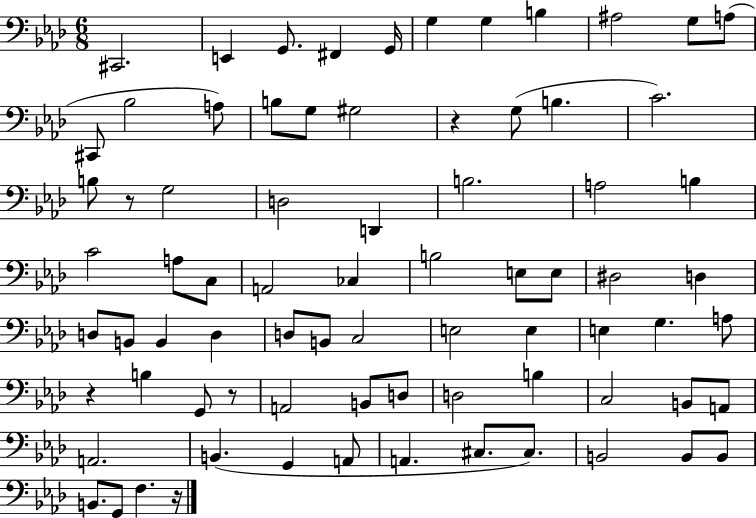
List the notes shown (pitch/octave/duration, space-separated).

C#2/h. E2/q G2/e. F#2/q G2/s G3/q G3/q B3/q A#3/h G3/e A3/e C#2/e Bb3/h A3/e B3/e G3/e G#3/h R/q G3/e B3/q. C4/h. B3/e R/e G3/h D3/h D2/q B3/h. A3/h B3/q C4/h A3/e C3/e A2/h Cb3/q B3/h E3/e E3/e D#3/h D3/q D3/e B2/e B2/q D3/q D3/e B2/e C3/h E3/h E3/q E3/q G3/q. A3/e R/q B3/q G2/e R/e A2/h B2/e D3/e D3/h B3/q C3/h B2/e A2/e A2/h. B2/q. G2/q A2/e A2/q. C#3/e. C#3/e. B2/h B2/e B2/e B2/e. G2/e F3/q. R/s